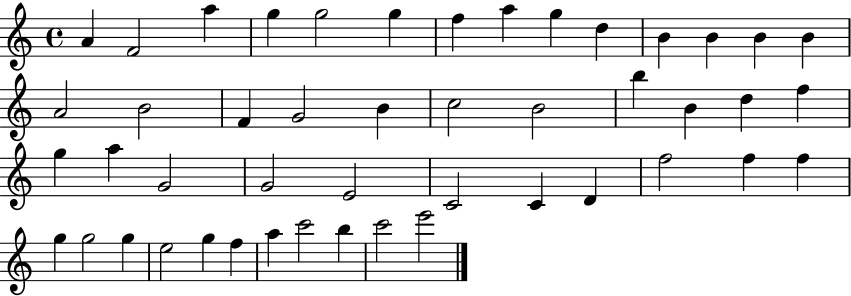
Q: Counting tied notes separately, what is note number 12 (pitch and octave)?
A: B4